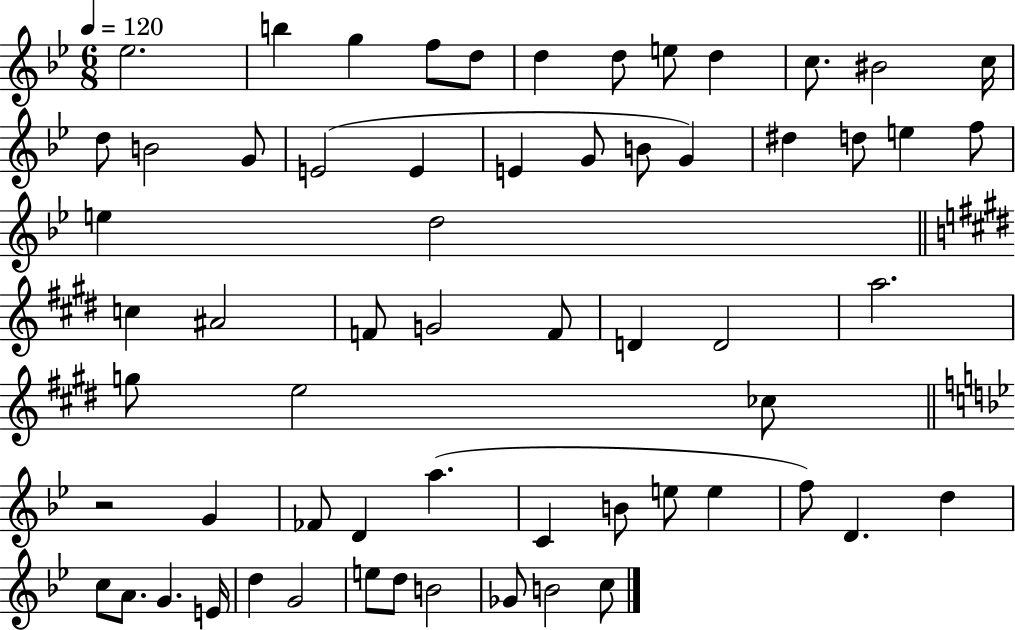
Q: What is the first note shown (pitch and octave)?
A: Eb5